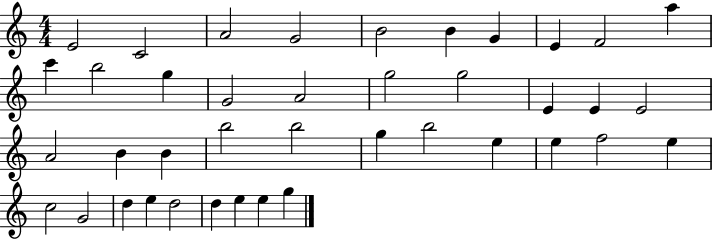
E4/h C4/h A4/h G4/h B4/h B4/q G4/q E4/q F4/h A5/q C6/q B5/h G5/q G4/h A4/h G5/h G5/h E4/q E4/q E4/h A4/h B4/q B4/q B5/h B5/h G5/q B5/h E5/q E5/q F5/h E5/q C5/h G4/h D5/q E5/q D5/h D5/q E5/q E5/q G5/q